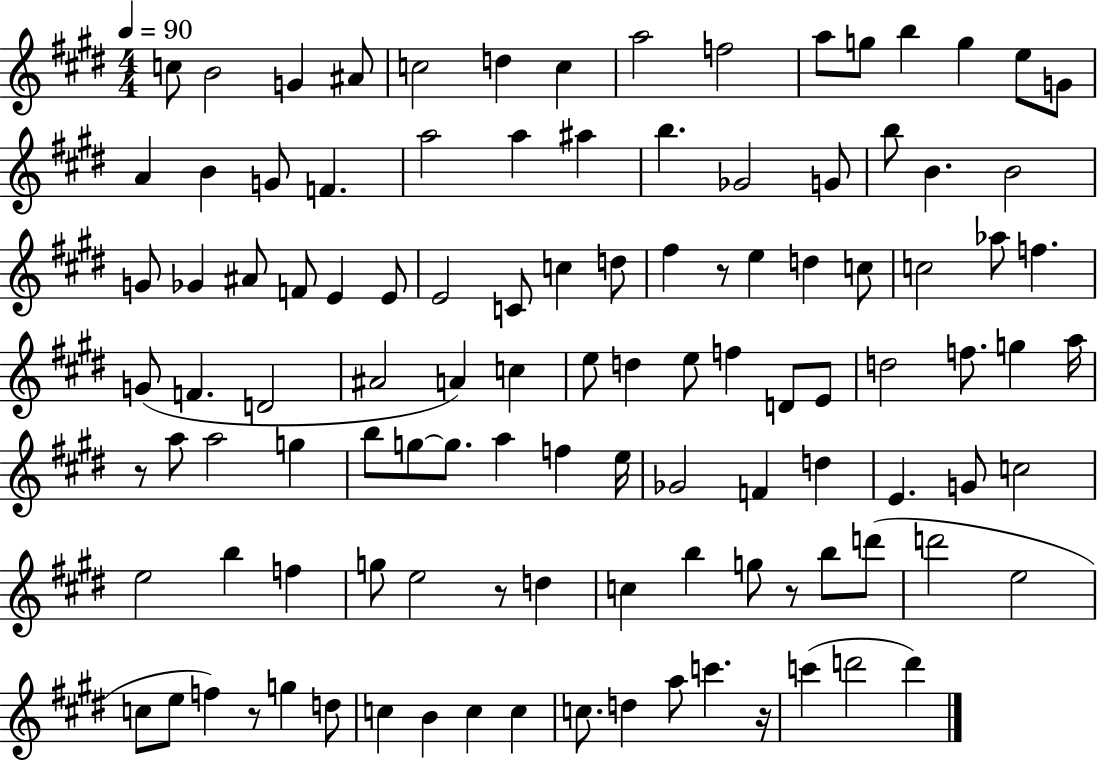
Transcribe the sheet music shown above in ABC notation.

X:1
T:
M:4/4
L:1/8
Q:1/4=90
K:E
=c B4 =G2 ^A | =c4 =d2 =c2 | a4 =f4 | a =g b2 =g2 e =G |
A2 B2 =G =F3 | a4 a2 ^a2 | b3 _G4 =G | b B3 B4 |
=G _G2 ^A =F E2 E | E4 =C =c2 =d | f2 z e2 =d2 =c | =c4 _a =f3 |
(=G =F3 =D4 | ^A4 =A2) =c2 | e =d2 e =f2 =D E | =d4 =f3/2 =g2 a/2 |
z a a4 =g2 | b =g- =g3/2 a2 =f2 e/2 | _G4 =F2 =d2 | E3 =G =c4 |
e4 b2 =f2 | =g e4 z =d2 | =c2 b2 =g z b (=d' | =d'4 e4 |
=c e =f2) z =g2 =d | =c2 B2 =c2 =c2 | =c3/2 =d2 a =c'3 z/2 | (=c'2 =d'4 =d'2) |]